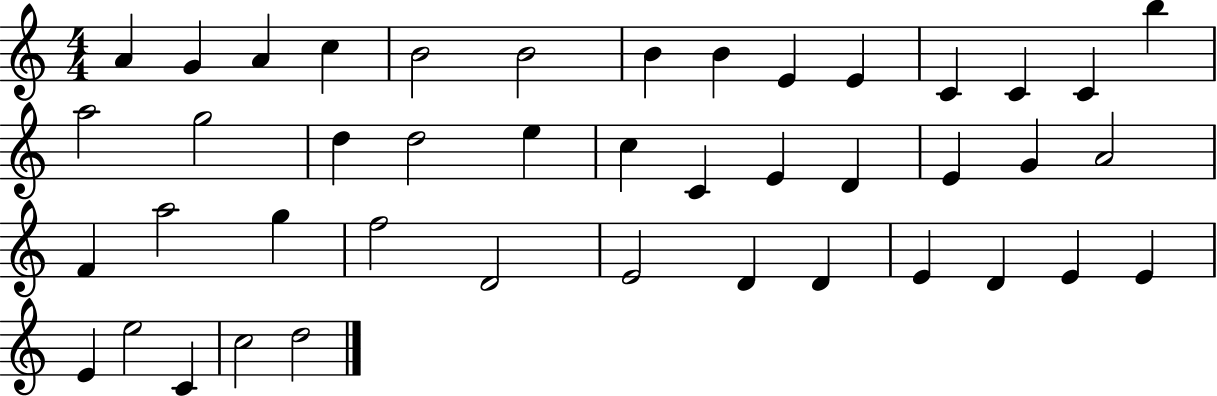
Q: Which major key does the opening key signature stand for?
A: C major